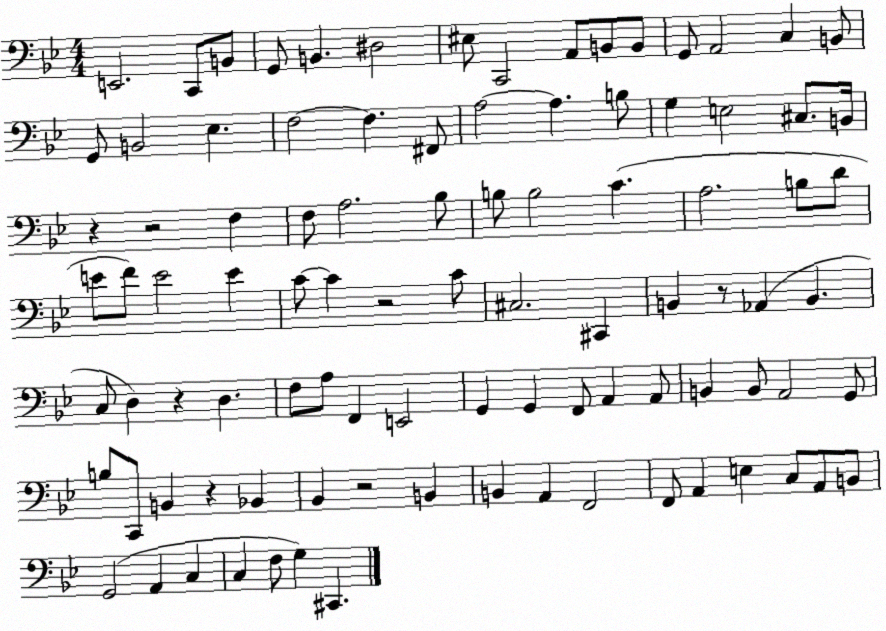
X:1
T:
M:4/4
L:1/8
K:Bb clef=bass
=E,,6 C,, =B,, | G,, =B,,3 ^D,4 | ^E, C,,4 A,, =B,, =B,, | G,, A,,4 C,2 =B,, |
G,, =B,,4 E,3 | F,4- F,3 ^F,, | A,4- A,3 =B, | G,2 =E,4 ^C,3/2 =B,,/2 |
z2 z4 F,2 | F, A,6 B, | =B, =B,4 (C3 | A,6 =B, D |
=E F) =E4 =E2 | C- C2 z4 C | ^C,6 ^C,,2 | =B,,2 z (_A,,2 =B,,3 |
C, D,2) z2 D,3 | F, A, F,,2 =E,,4 | G,,2 G,,2 F,, A,,2 A,, | =B,,2 =B,, A,,4 G,, |
=B, C,, =B,,2 z2 _B,,2 | B,,2 z4 =B,,2 | =B,,2 A,,2 F,,4 | F,, A,,2 =E,2 C, A,, =B,, |
(G,,4 A,,2 C,2 | C,2 F, G,2) ^C,,3 |]